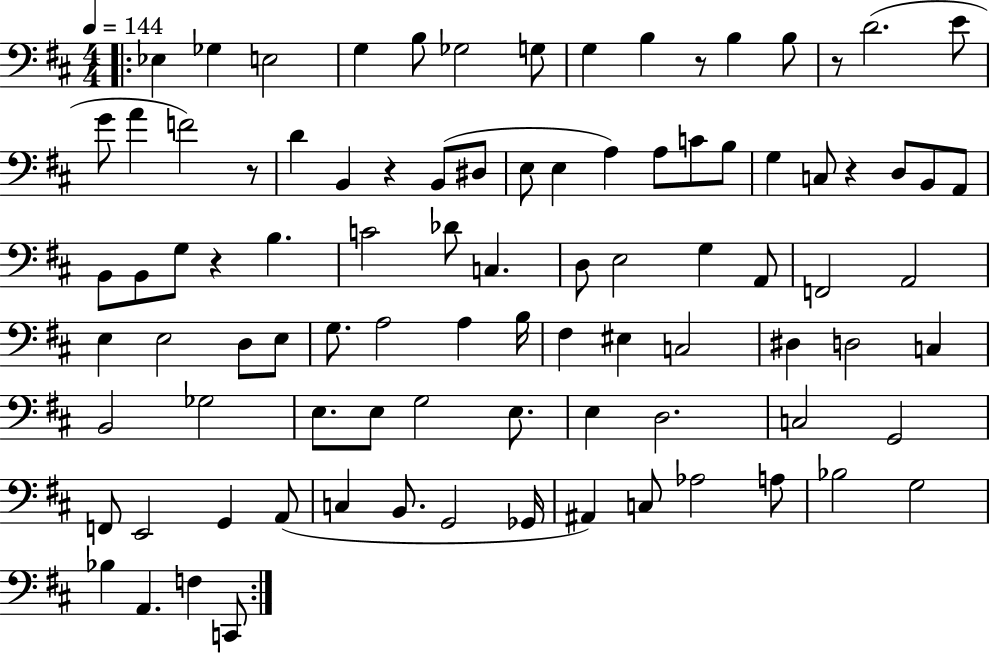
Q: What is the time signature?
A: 4/4